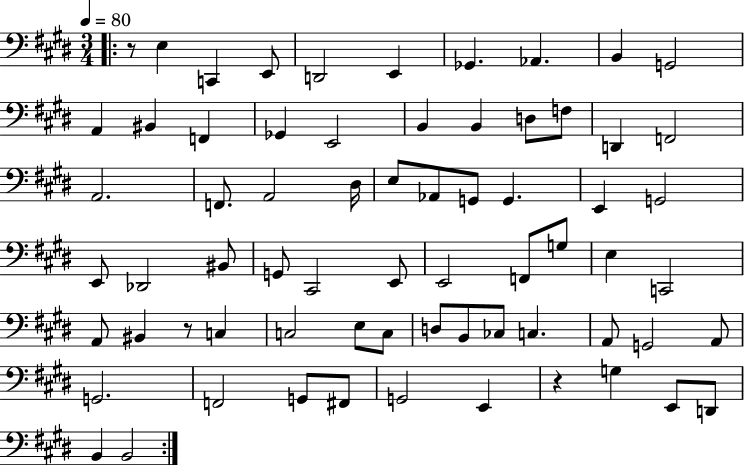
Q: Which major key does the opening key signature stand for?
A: E major